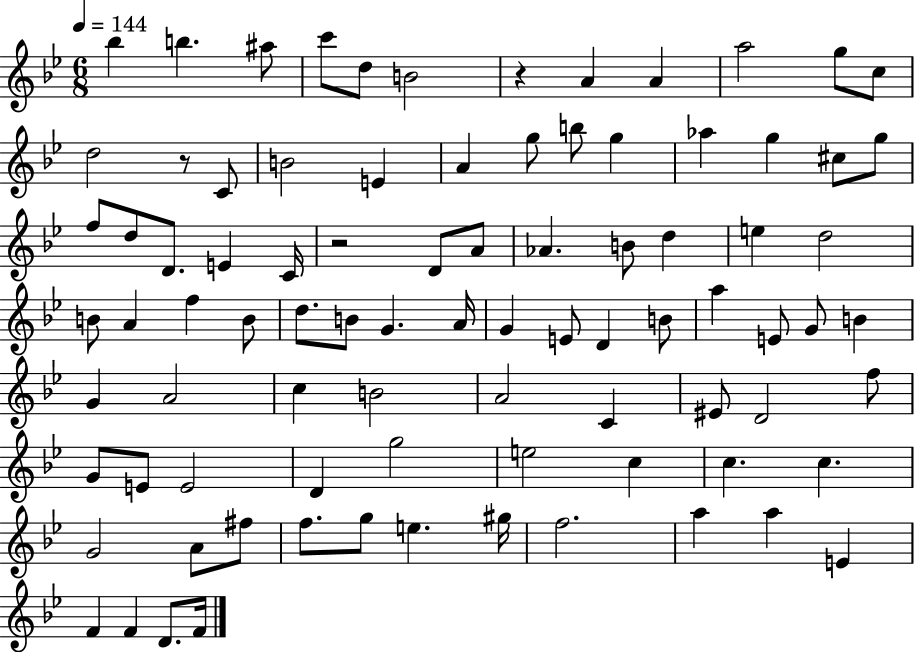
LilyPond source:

{
  \clef treble
  \numericTimeSignature
  \time 6/8
  \key bes \major
  \tempo 4 = 144
  bes''4 b''4. ais''8 | c'''8 d''8 b'2 | r4 a'4 a'4 | a''2 g''8 c''8 | \break d''2 r8 c'8 | b'2 e'4 | a'4 g''8 b''8 g''4 | aes''4 g''4 cis''8 g''8 | \break f''8 d''8 d'8. e'4 c'16 | r2 d'8 a'8 | aes'4. b'8 d''4 | e''4 d''2 | \break b'8 a'4 f''4 b'8 | d''8. b'8 g'4. a'16 | g'4 e'8 d'4 b'8 | a''4 e'8 g'8 b'4 | \break g'4 a'2 | c''4 b'2 | a'2 c'4 | eis'8 d'2 f''8 | \break g'8 e'8 e'2 | d'4 g''2 | e''2 c''4 | c''4. c''4. | \break g'2 a'8 fis''8 | f''8. g''8 e''4. gis''16 | f''2. | a''4 a''4 e'4 | \break f'4 f'4 d'8. f'16 | \bar "|."
}